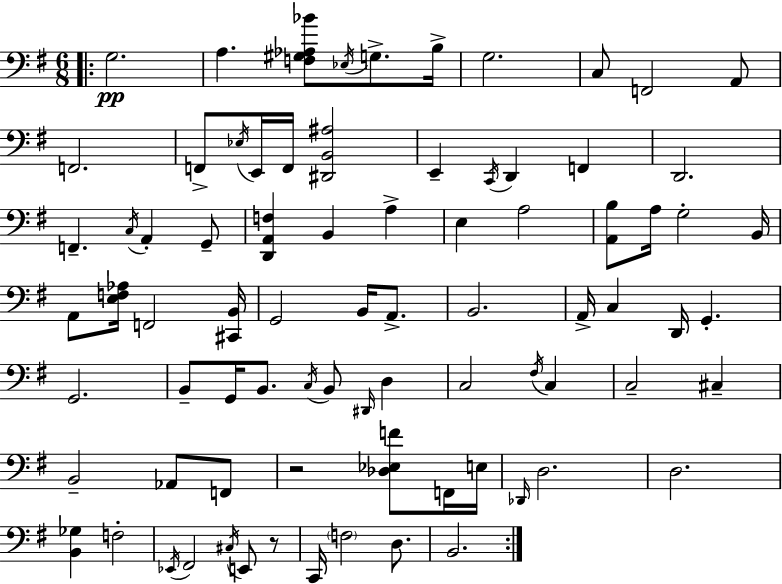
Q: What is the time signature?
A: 6/8